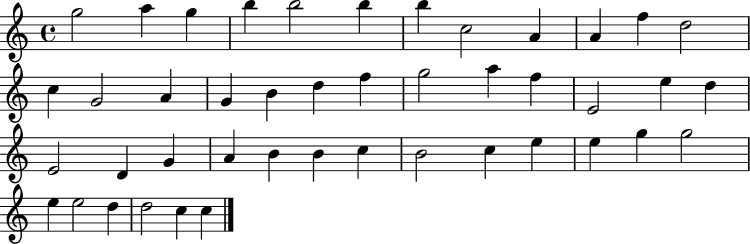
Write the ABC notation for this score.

X:1
T:
M:C
L:1/8
K:C
g4 a2 g2 | b2 b4 b2 | b2 c4 A2 | A2 f2 d4 |
c2 G4 A2 | G2 B2 d2 f2 | g4 a2 f2 | E4 e2 d2 |
E4 D2 G2 | A2 B2 B2 c2 | B4 c2 e2 | e2 g2 g4 |
e2 e4 d2 | d4 c2 c2 |]